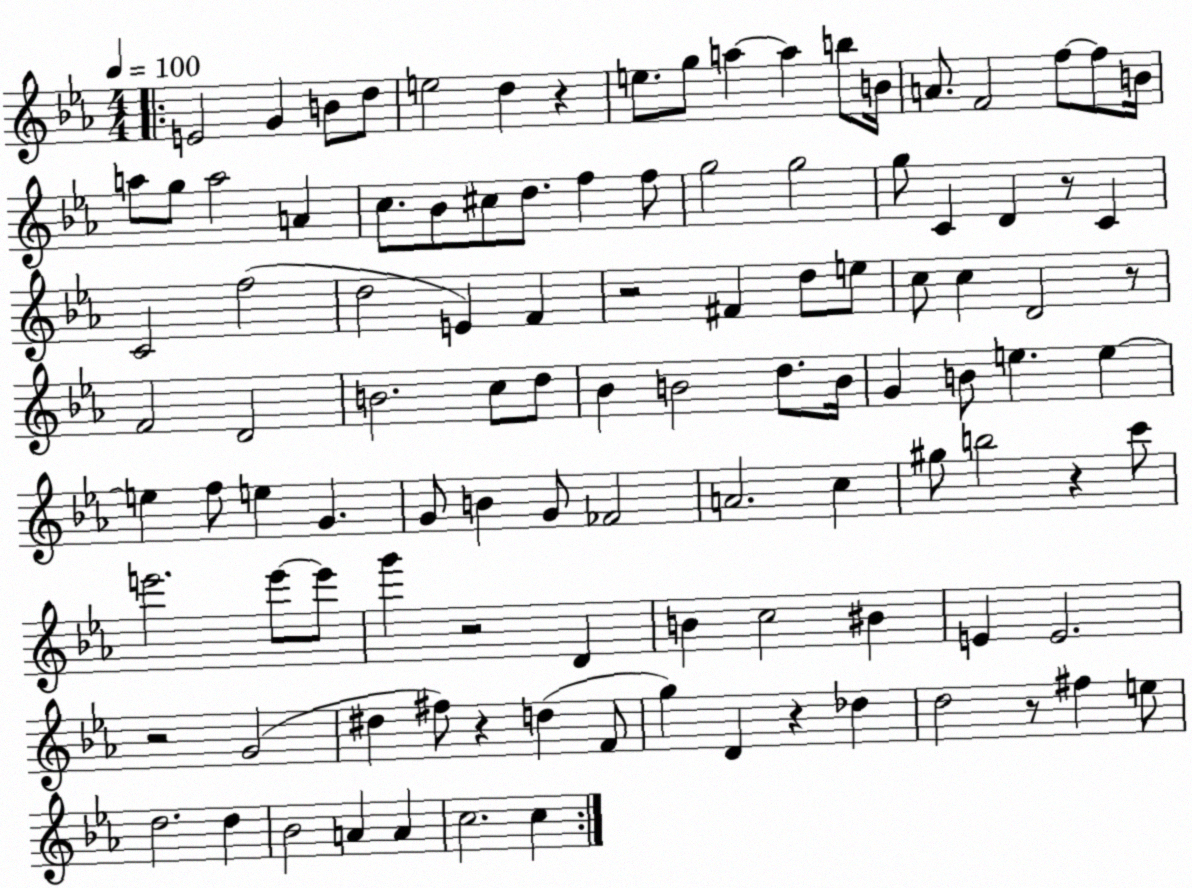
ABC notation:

X:1
T:
M:4/4
L:1/8
Q:1/4=100
K:Eb
|: =E4 G2 =B d | =e4 d2 z2 | =e3/2 g =a2- =a2 =b =B/2 | =A3/2 F4 f- f =B/2 |
=a g =a4 =A2 | c3/2 B ^c d3/2 f2 f | g4 g4 | g C2 D2 z C2 |
C4 (f4 | d4 =E2) F2 | z4 ^F2 d =e | c c2 D4 z |
F4 D4 | =B6 c d | B2 =B4 d3/2 =B/2 | G2 =B =e3 =e2- |
=e2 f =e2 G3 | G =B2 G _F4 | =A6 c2 | ^g =b4 z2 c' |
=e'6 =e'- =e' | g'2 z4 D2 | =B2 c4 ^B2 | =E2 =E6 |
z4 (G4 | ^d2 ^f) z2 (=d2 =F | g2) D2 z2 _d2 | d4 z ^f2 =e |
d6 d2 | B4 =A2 =A2 | c6 c2 :|